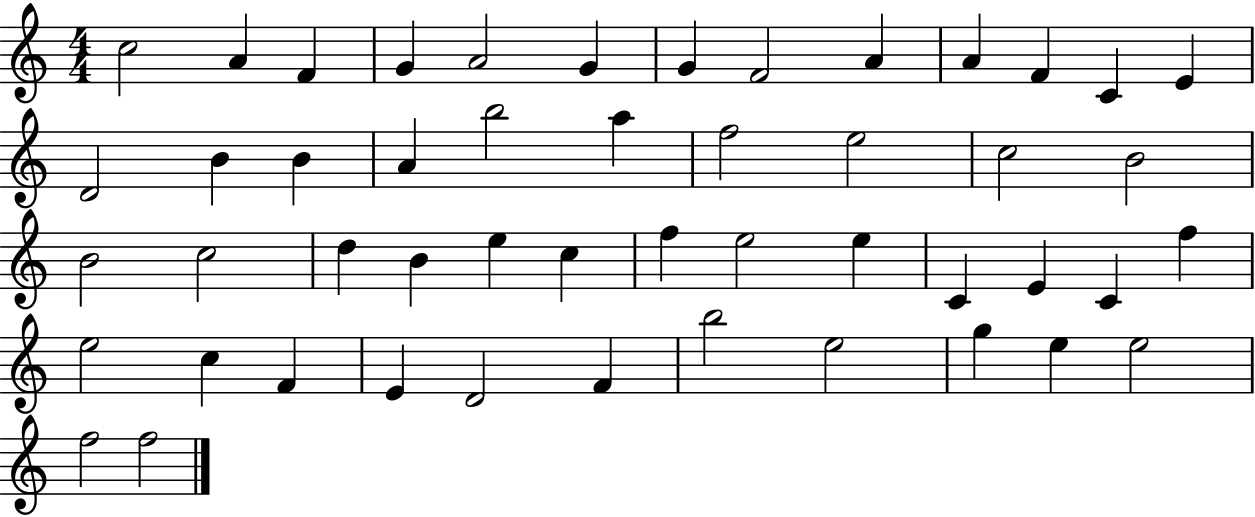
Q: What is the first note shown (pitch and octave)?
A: C5